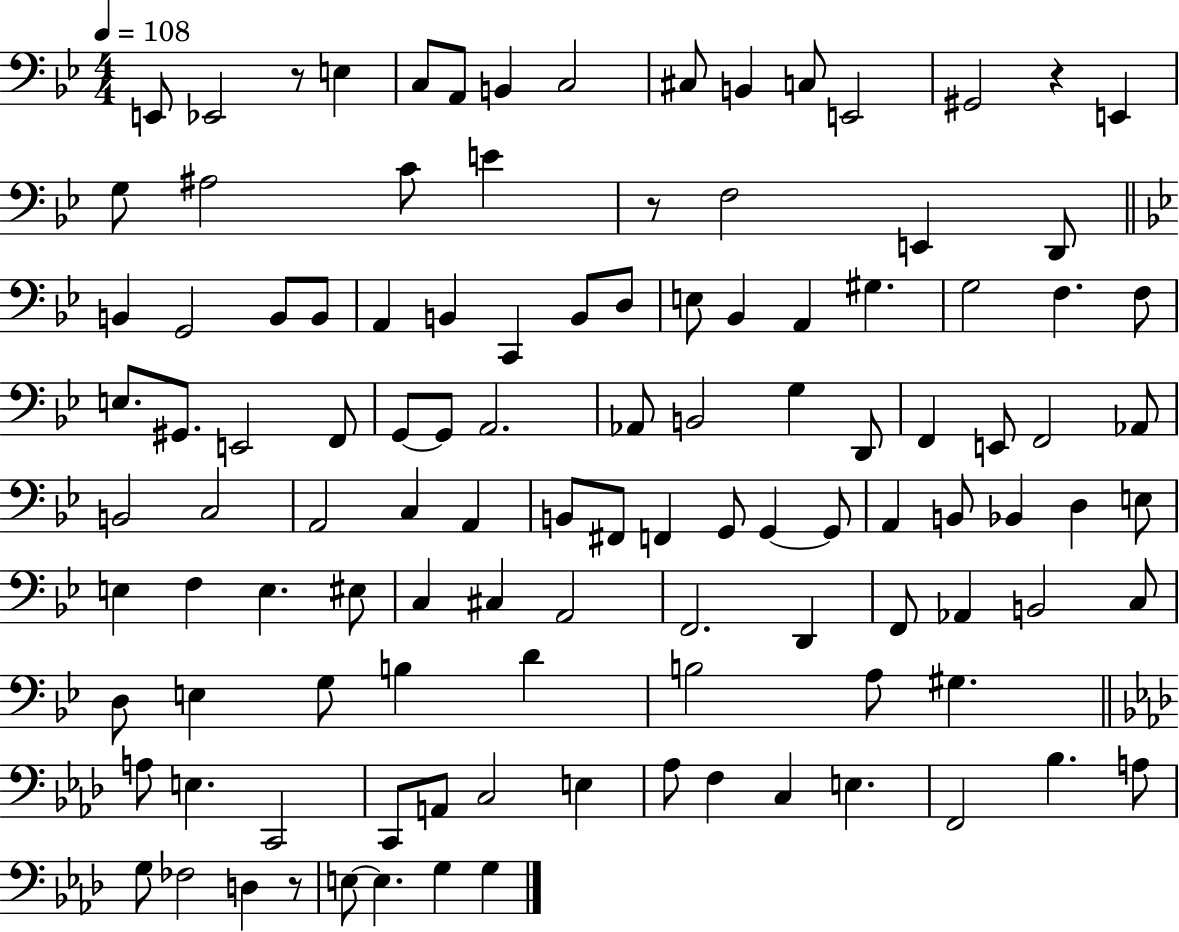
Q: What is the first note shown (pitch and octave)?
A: E2